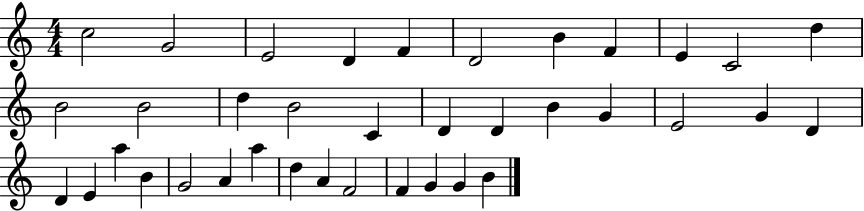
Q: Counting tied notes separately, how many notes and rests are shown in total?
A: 37